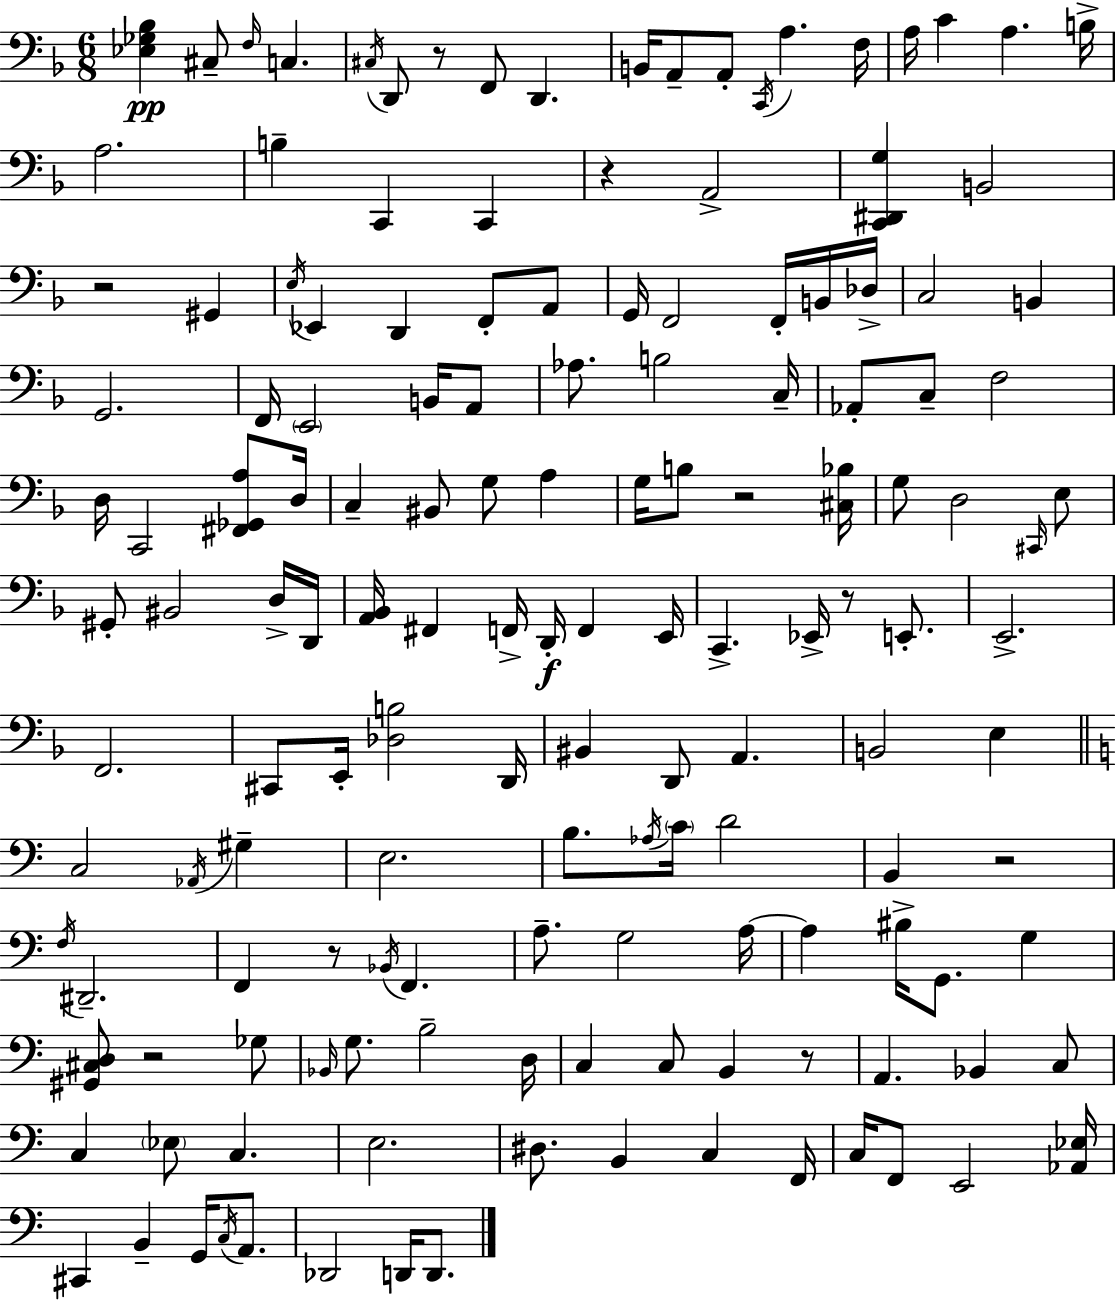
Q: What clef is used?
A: bass